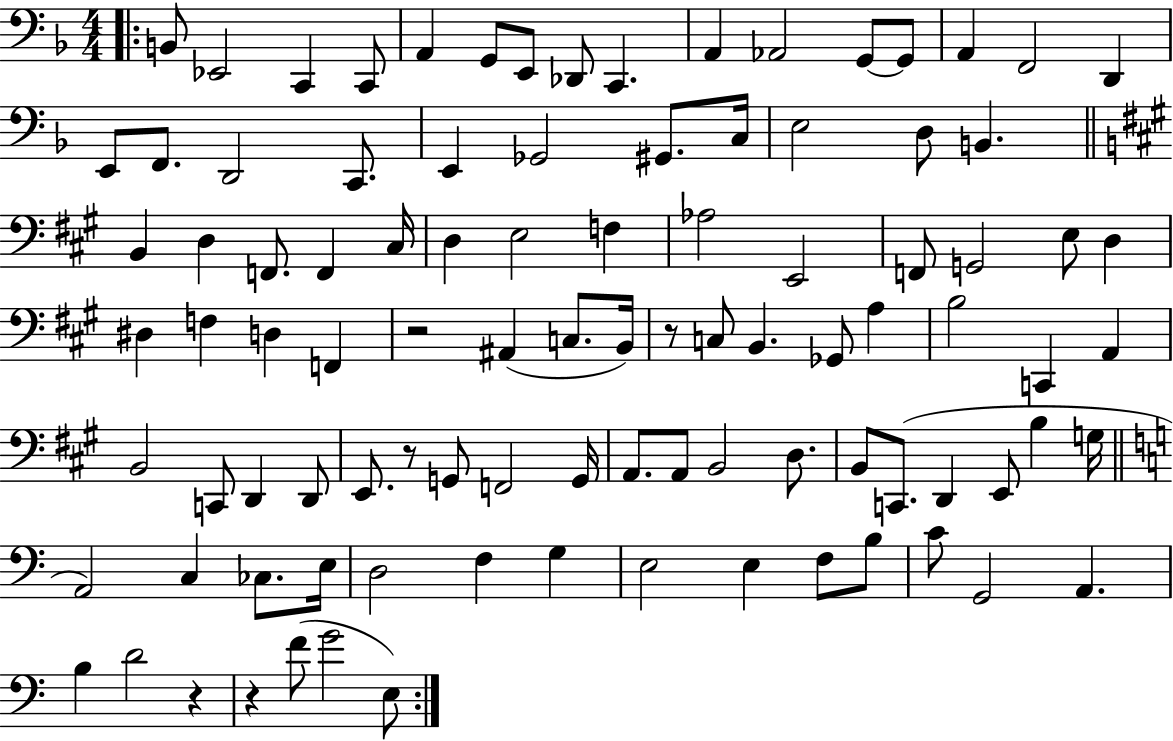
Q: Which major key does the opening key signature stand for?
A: F major